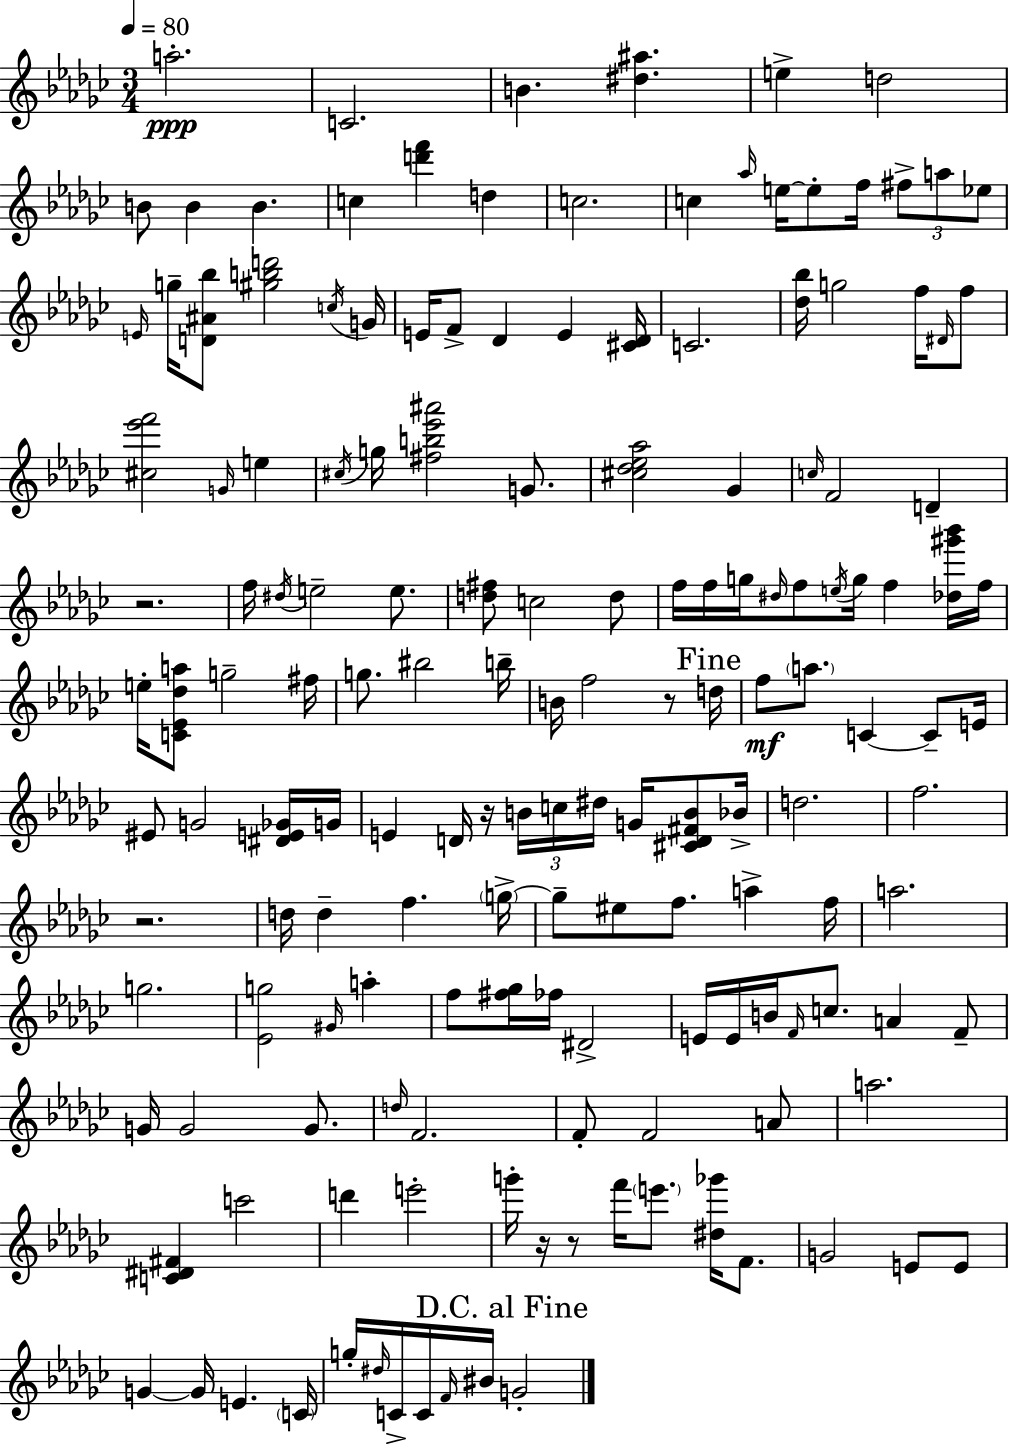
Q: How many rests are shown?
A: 6